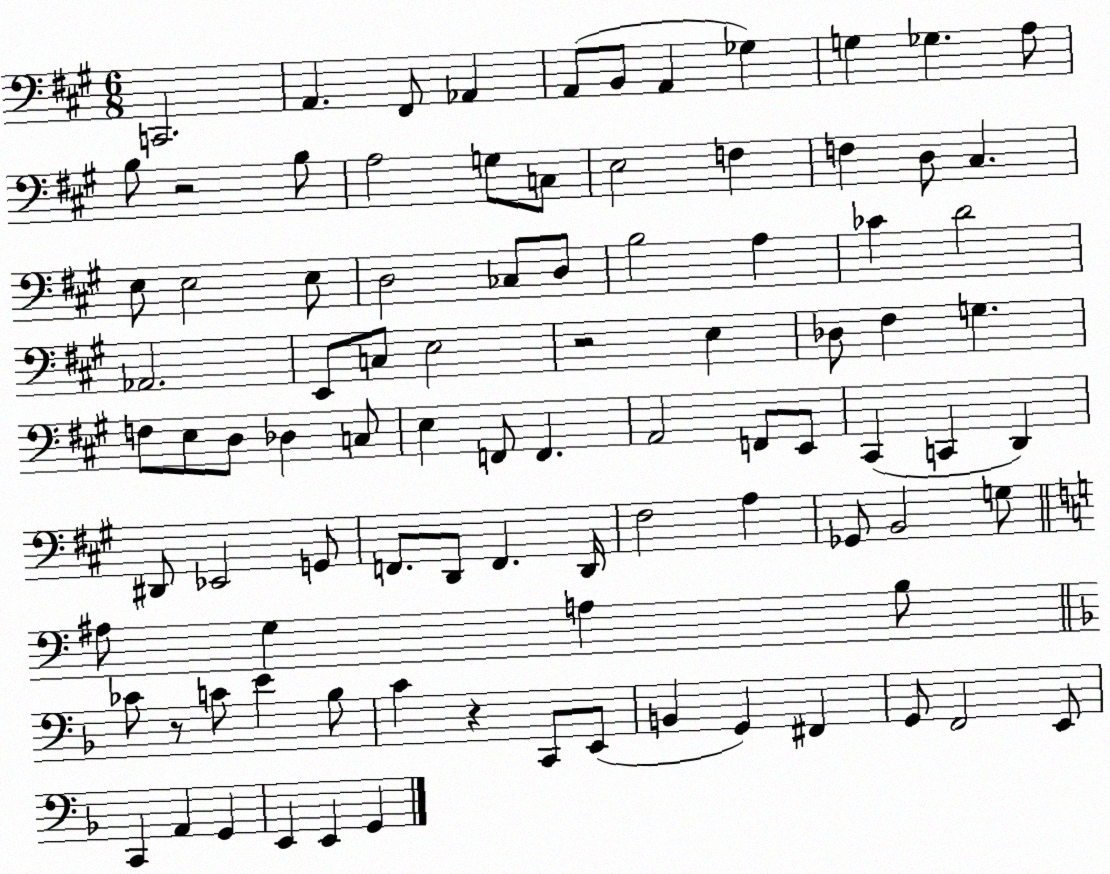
X:1
T:
M:6/8
L:1/8
K:A clef=bass
=C,,6 | A,,3 F,, _A,,2 | (A,, B,, A,,2 _G,2) | =G,2 _G,3 A, |
B, z4 B, | A,4 =G, =C, | E,4 =F,2 | =F,2 D, C,3 |
E, E,4 E, | D,4 _C, D, | B,4 A,2 | _C2 D4 |
_A,,6 | E,, =C, E,4 | z4 E,2 | _D, F,2 =G,3 |
=F, E, D, _D,2 =C, | E,2 =F,, =F,,3 | A,,4 =F,, E,, | (C,,2 =C,,2 D,,2) |
^D,, _E,,4 =G,, | =F,,3/2 D,, =F,,3 D,,/2 | F,4 A,2 | _G,, B,,4 =G, ||
K:C clef=bass
^A, G,2 =A,2 B, ||
K:Dm clef=bass
_C z =C E2 B, | C2 z2 C,, (E,, | =B,,2 G,,2) ^F,,2 | G,, F,,4 E,, |
C,,2 A,,2 G,,2 | E,,2 E,,2 G,,2 |]